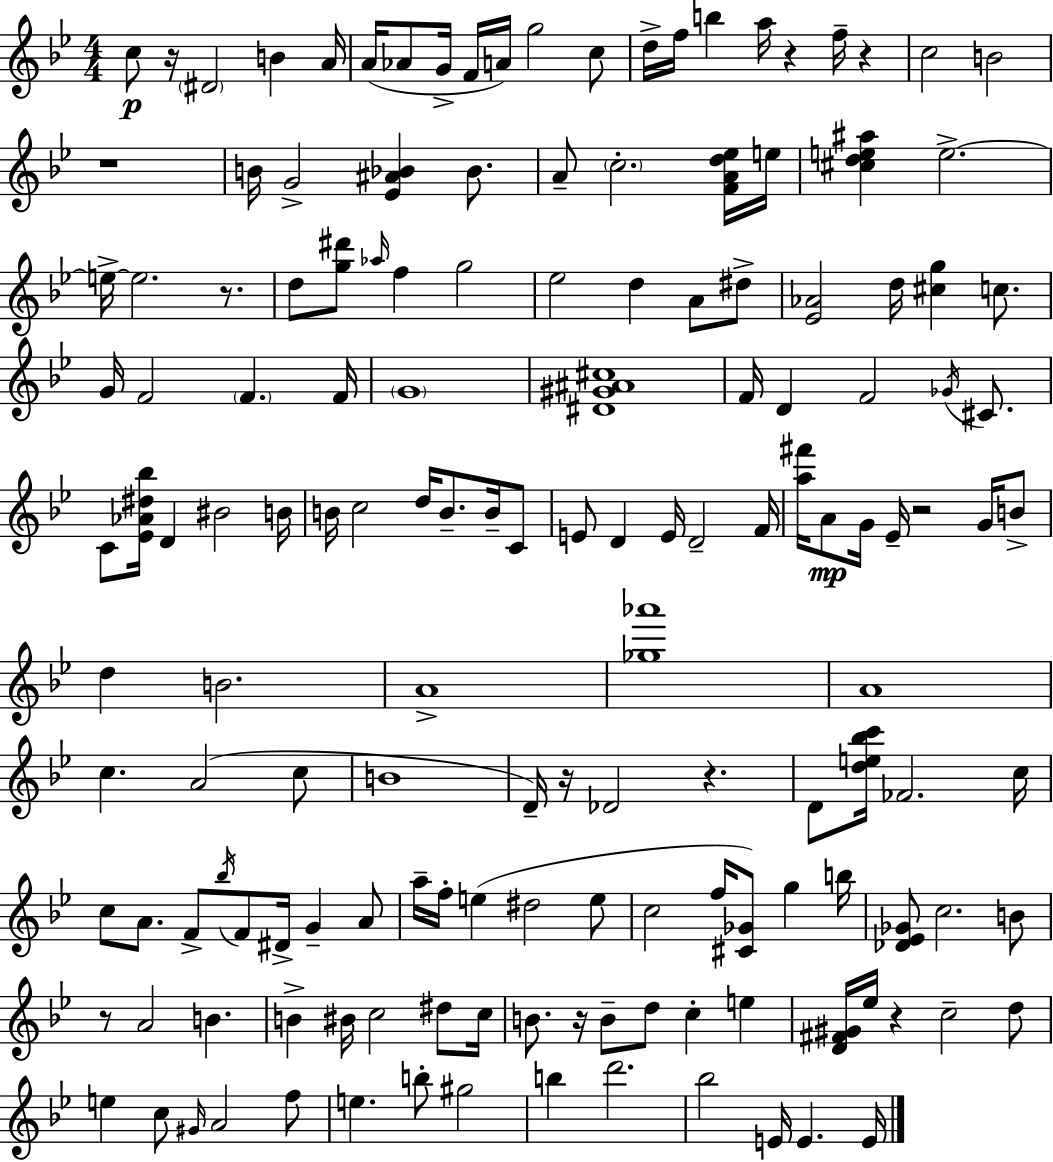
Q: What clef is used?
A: treble